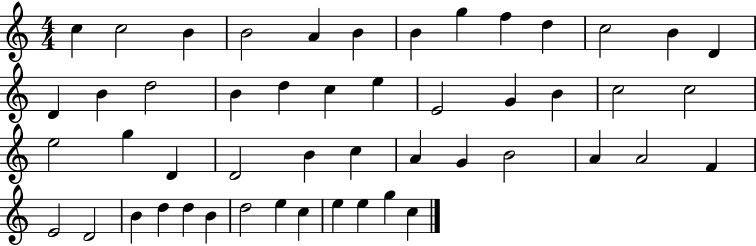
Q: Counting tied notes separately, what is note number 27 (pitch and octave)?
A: G5